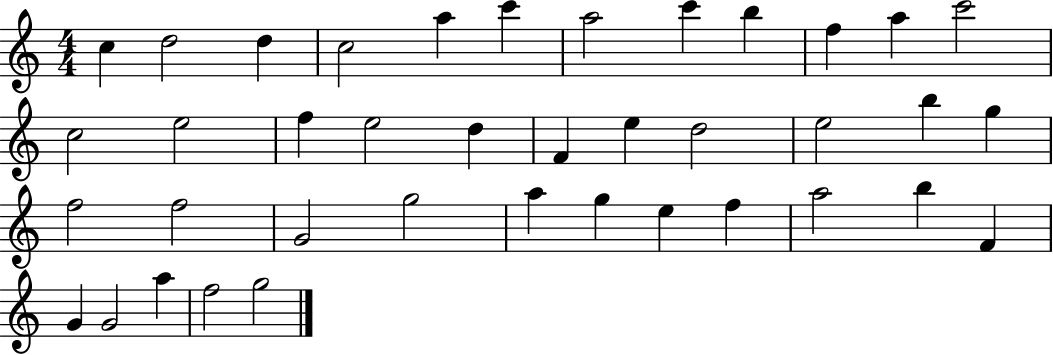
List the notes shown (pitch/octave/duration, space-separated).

C5/q D5/h D5/q C5/h A5/q C6/q A5/h C6/q B5/q F5/q A5/q C6/h C5/h E5/h F5/q E5/h D5/q F4/q E5/q D5/h E5/h B5/q G5/q F5/h F5/h G4/h G5/h A5/q G5/q E5/q F5/q A5/h B5/q F4/q G4/q G4/h A5/q F5/h G5/h